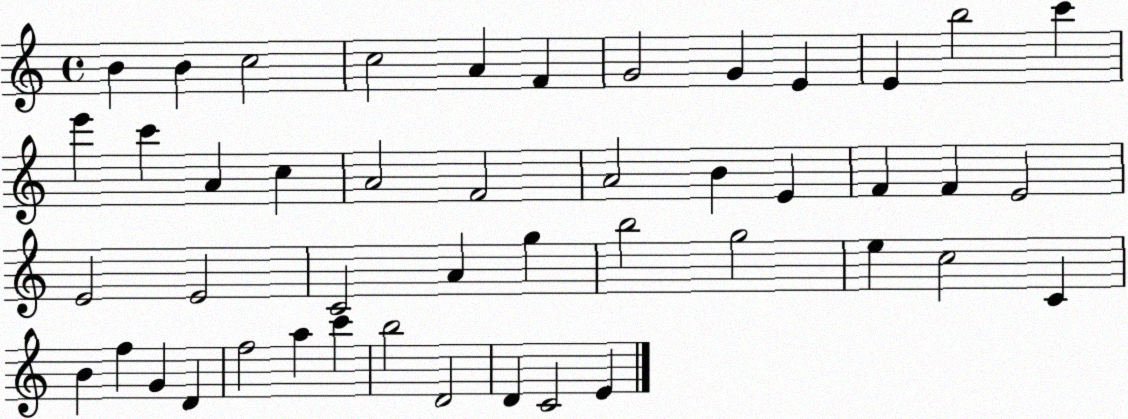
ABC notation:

X:1
T:
M:C
L:1/8
K:C
B2 B2 c4 | c4 A2 F2 | G4 G2 E2 | E2 b4 c'2 |
e'2 c'2 A2 c2 | A4 F4 | A4 B2 E2 | F2 F2 E4 |
E4 E4 | C4 A2 g2 | b4 g4 | e2 c4 C2 |
B2 f2 G2 D2 | f4 a2 c'2 | b4 D4 | D2 C4 E2 |]